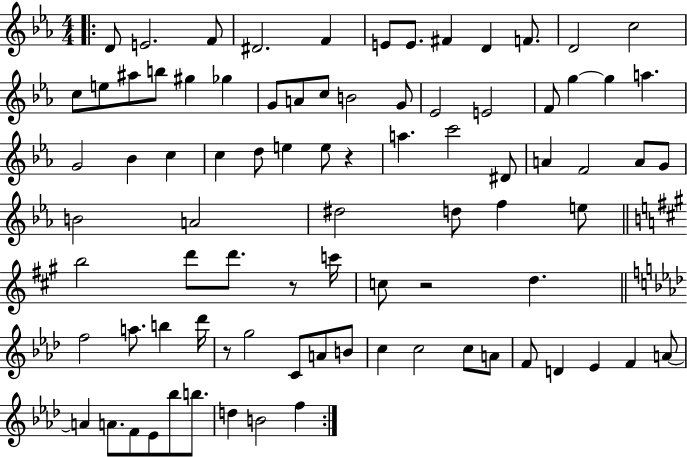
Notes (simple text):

D4/e E4/h. F4/e D#4/h. F4/q E4/e E4/e. F#4/q D4/q F4/e. D4/h C5/h C5/e E5/e A#5/e B5/e G#5/q Gb5/q G4/e A4/e C5/e B4/h G4/e Eb4/h E4/h F4/e G5/q G5/q A5/q. G4/h Bb4/q C5/q C5/q D5/e E5/q E5/e R/q A5/q. C6/h D#4/e A4/q F4/h A4/e G4/e B4/h A4/h D#5/h D5/e F5/q E5/e B5/h D6/e D6/e. R/e C6/s C5/e R/h D5/q. F5/h A5/e. B5/q Db6/s R/e G5/h C4/e A4/e B4/e C5/q C5/h C5/e A4/e F4/e D4/q Eb4/q F4/q A4/e A4/q A4/e. F4/e Eb4/e Bb5/e B5/e. D5/q B4/h F5/q